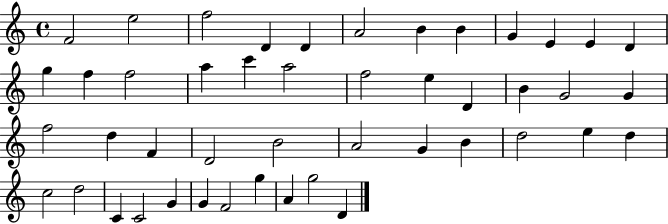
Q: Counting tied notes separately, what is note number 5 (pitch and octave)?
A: D4